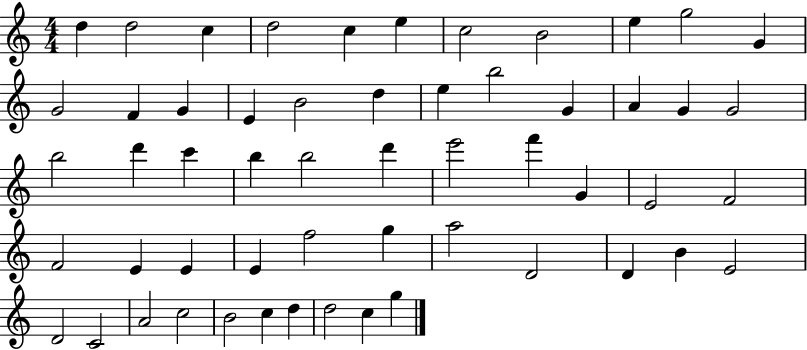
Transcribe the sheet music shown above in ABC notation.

X:1
T:
M:4/4
L:1/8
K:C
d2 d4 c2 | d4 c2 e2 | c4 B4 | e2 g4 G2 |
G4 F2 G2 | E2 B4 d2 | e2 b4 G2 | A2 G2 G4 |
b4 d'2 c'2 | b2 b4 d'2 | e'4 f'2 G2 | E4 F4 |
F4 E2 E2 | E2 f4 g2 | a4 D4 | D2 B2 E4 |
D4 C4 | A4 c4 | B4 c2 d2 | d4 c2 g2 |]